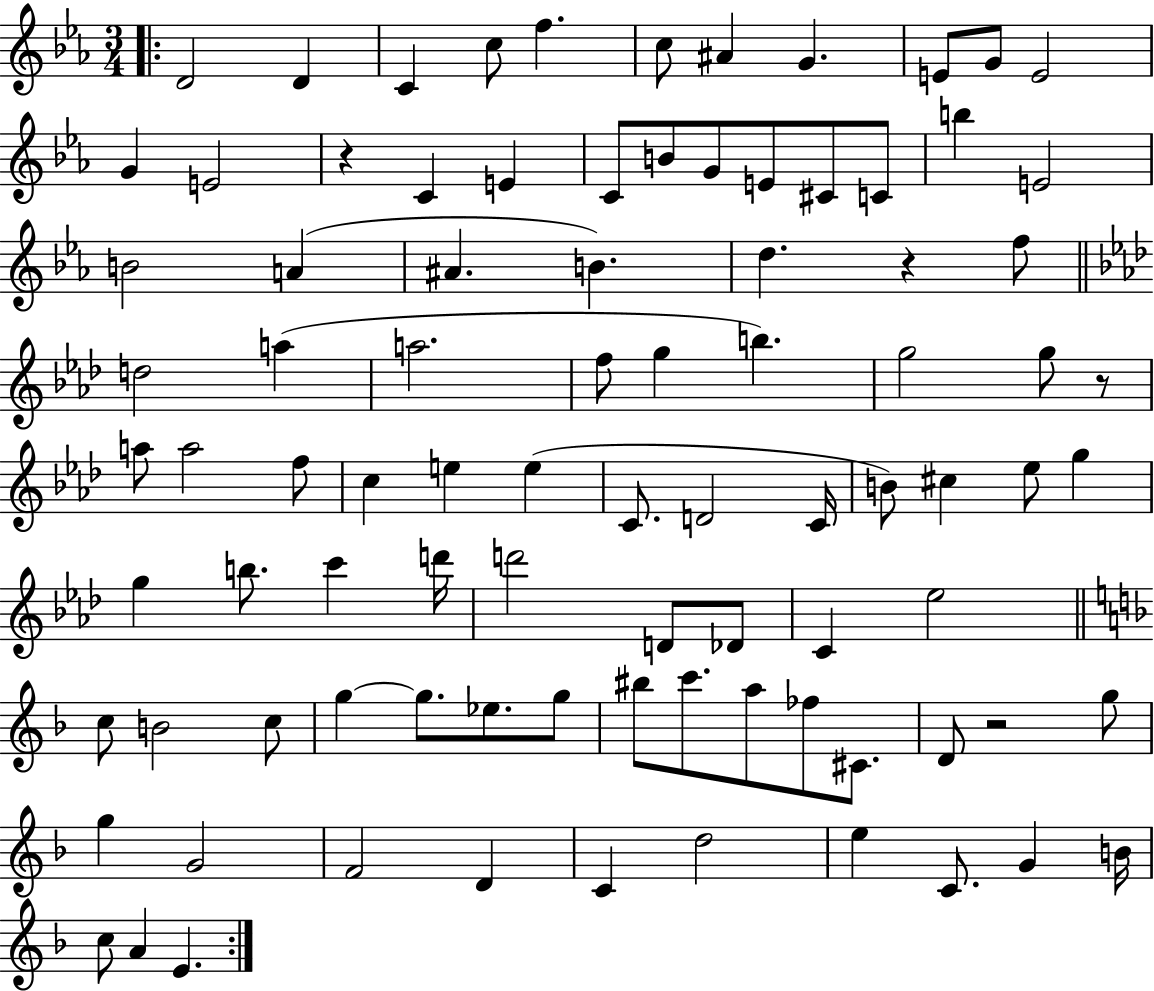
{
  \clef treble
  \numericTimeSignature
  \time 3/4
  \key ees \major
  \repeat volta 2 { \bar ".|:" d'2 d'4 | c'4 c''8 f''4. | c''8 ais'4 g'4. | e'8 g'8 e'2 | \break g'4 e'2 | r4 c'4 e'4 | c'8 b'8 g'8 e'8 cis'8 c'8 | b''4 e'2 | \break b'2 a'4( | ais'4. b'4.) | d''4. r4 f''8 | \bar "||" \break \key f \minor d''2 a''4( | a''2. | f''8 g''4 b''4.) | g''2 g''8 r8 | \break a''8 a''2 f''8 | c''4 e''4 e''4( | c'8. d'2 c'16 | b'8) cis''4 ees''8 g''4 | \break g''4 b''8. c'''4 d'''16 | d'''2 d'8 des'8 | c'4 ees''2 | \bar "||" \break \key f \major c''8 b'2 c''8 | g''4~ g''8. ees''8. g''8 | bis''8 c'''8. a''8 fes''8 cis'8. | d'8 r2 g''8 | \break g''4 g'2 | f'2 d'4 | c'4 d''2 | e''4 c'8. g'4 b'16 | \break c''8 a'4 e'4. | }
}